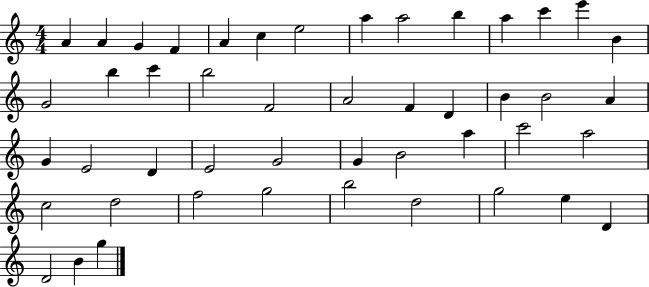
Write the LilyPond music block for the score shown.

{
  \clef treble
  \numericTimeSignature
  \time 4/4
  \key c \major
  a'4 a'4 g'4 f'4 | a'4 c''4 e''2 | a''4 a''2 b''4 | a''4 c'''4 e'''4 b'4 | \break g'2 b''4 c'''4 | b''2 f'2 | a'2 f'4 d'4 | b'4 b'2 a'4 | \break g'4 e'2 d'4 | e'2 g'2 | g'4 b'2 a''4 | c'''2 a''2 | \break c''2 d''2 | f''2 g''2 | b''2 d''2 | g''2 e''4 d'4 | \break d'2 b'4 g''4 | \bar "|."
}